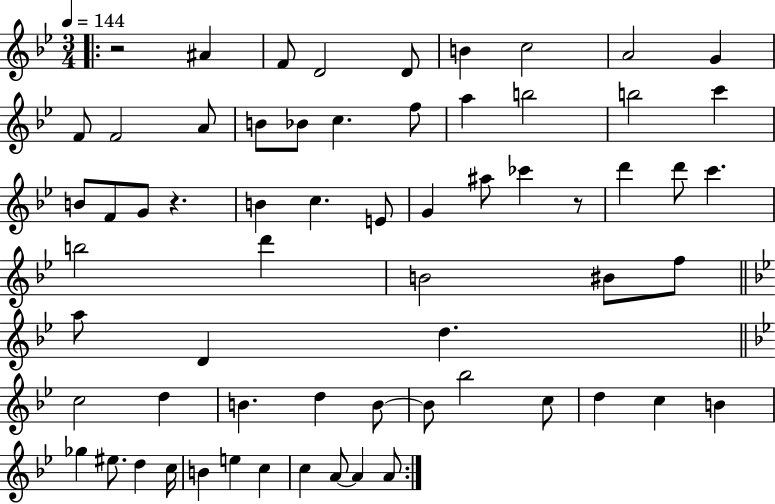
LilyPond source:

{
  \clef treble
  \numericTimeSignature
  \time 3/4
  \key bes \major
  \tempo 4 = 144
  \repeat volta 2 { \bar ".|:" r2 ais'4 | f'8 d'2 d'8 | b'4 c''2 | a'2 g'4 | \break f'8 f'2 a'8 | b'8 bes'8 c''4. f''8 | a''4 b''2 | b''2 c'''4 | \break b'8 f'8 g'8 r4. | b'4 c''4. e'8 | g'4 ais''8 ces'''4 r8 | d'''4 d'''8 c'''4. | \break b''2 d'''4 | b'2 bis'8 f''8 | \bar "||" \break \key bes \major a''8 d'4 d''4. | \bar "||" \break \key g \minor c''2 d''4 | b'4. d''4 b'8~ | b'8 bes''2 c''8 | d''4 c''4 b'4 | \break ges''4 eis''8. d''4 c''16 | b'4 e''4 c''4 | c''4 a'8~ a'4 a'8 | }
}